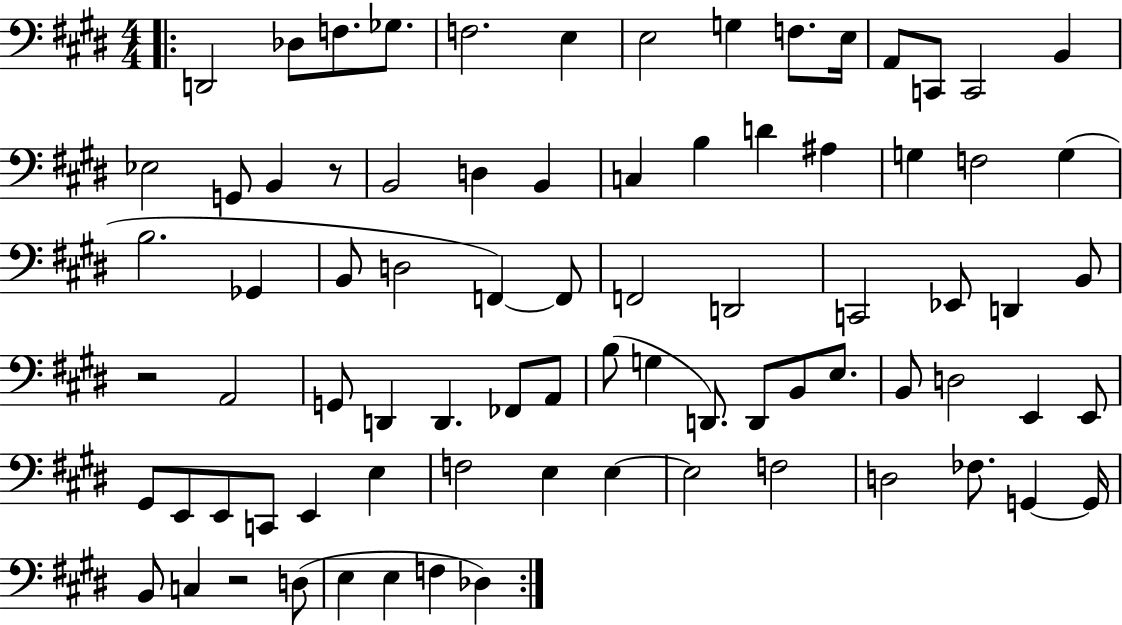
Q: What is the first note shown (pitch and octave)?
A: D2